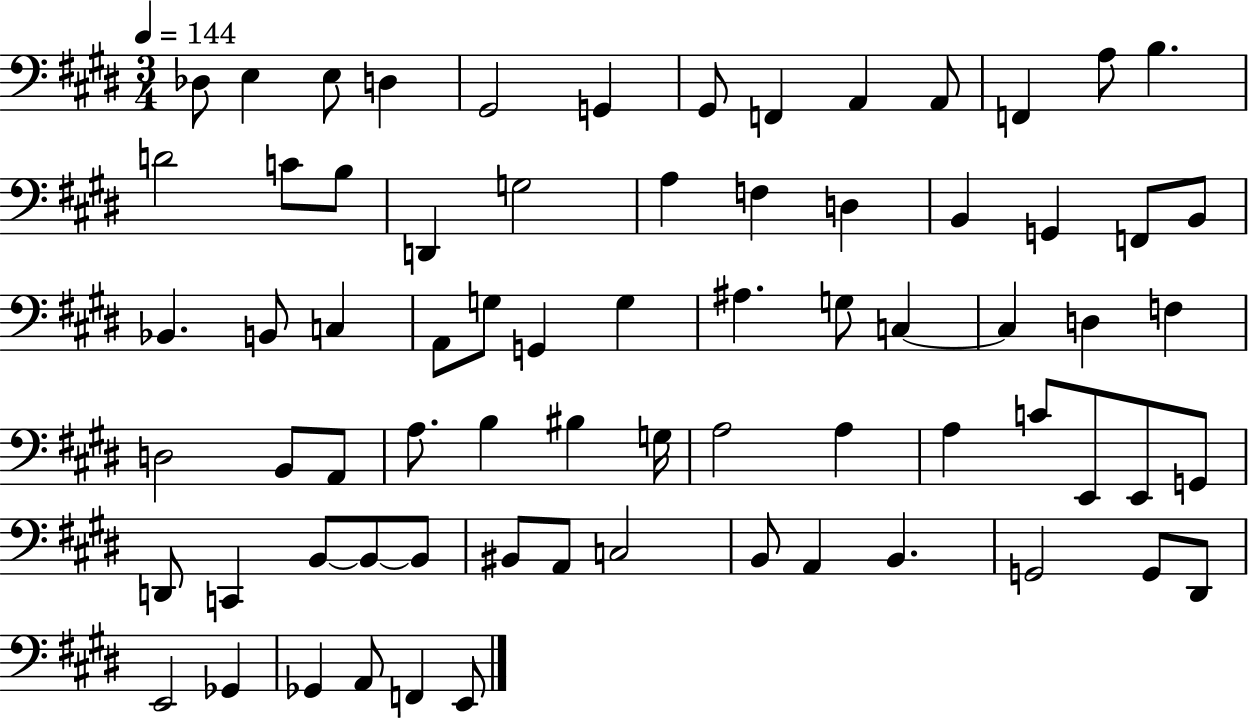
{
  \clef bass
  \numericTimeSignature
  \time 3/4
  \key e \major
  \tempo 4 = 144
  des8 e4 e8 d4 | gis,2 g,4 | gis,8 f,4 a,4 a,8 | f,4 a8 b4. | \break d'2 c'8 b8 | d,4 g2 | a4 f4 d4 | b,4 g,4 f,8 b,8 | \break bes,4. b,8 c4 | a,8 g8 g,4 g4 | ais4. g8 c4~ | c4 d4 f4 | \break d2 b,8 a,8 | a8. b4 bis4 g16 | a2 a4 | a4 c'8 e,8 e,8 g,8 | \break d,8 c,4 b,8~ b,8~ b,8 | bis,8 a,8 c2 | b,8 a,4 b,4. | g,2 g,8 dis,8 | \break e,2 ges,4 | ges,4 a,8 f,4 e,8 | \bar "|."
}